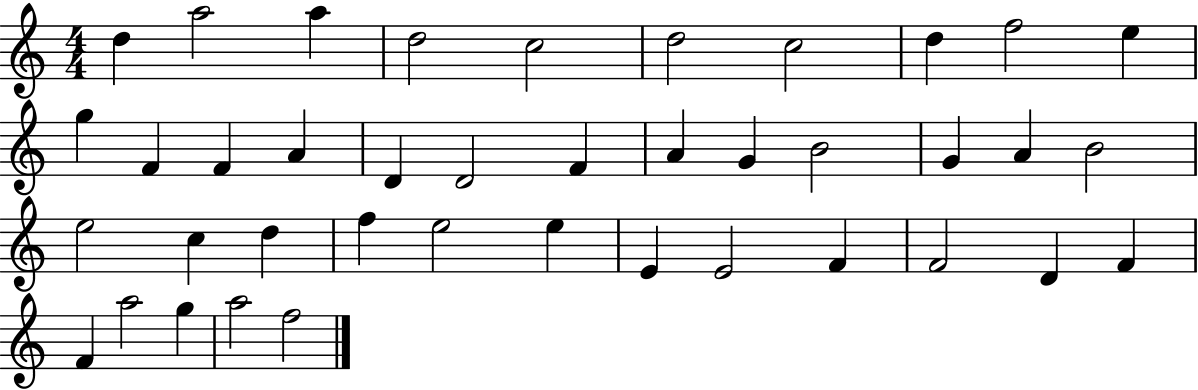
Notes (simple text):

D5/q A5/h A5/q D5/h C5/h D5/h C5/h D5/q F5/h E5/q G5/q F4/q F4/q A4/q D4/q D4/h F4/q A4/q G4/q B4/h G4/q A4/q B4/h E5/h C5/q D5/q F5/q E5/h E5/q E4/q E4/h F4/q F4/h D4/q F4/q F4/q A5/h G5/q A5/h F5/h